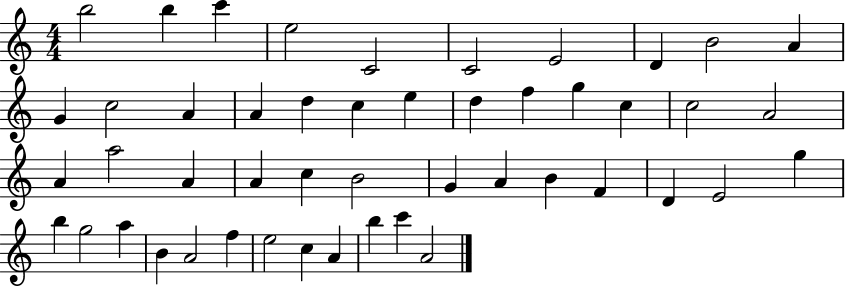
{
  \clef treble
  \numericTimeSignature
  \time 4/4
  \key c \major
  b''2 b''4 c'''4 | e''2 c'2 | c'2 e'2 | d'4 b'2 a'4 | \break g'4 c''2 a'4 | a'4 d''4 c''4 e''4 | d''4 f''4 g''4 c''4 | c''2 a'2 | \break a'4 a''2 a'4 | a'4 c''4 b'2 | g'4 a'4 b'4 f'4 | d'4 e'2 g''4 | \break b''4 g''2 a''4 | b'4 a'2 f''4 | e''2 c''4 a'4 | b''4 c'''4 a'2 | \break \bar "|."
}